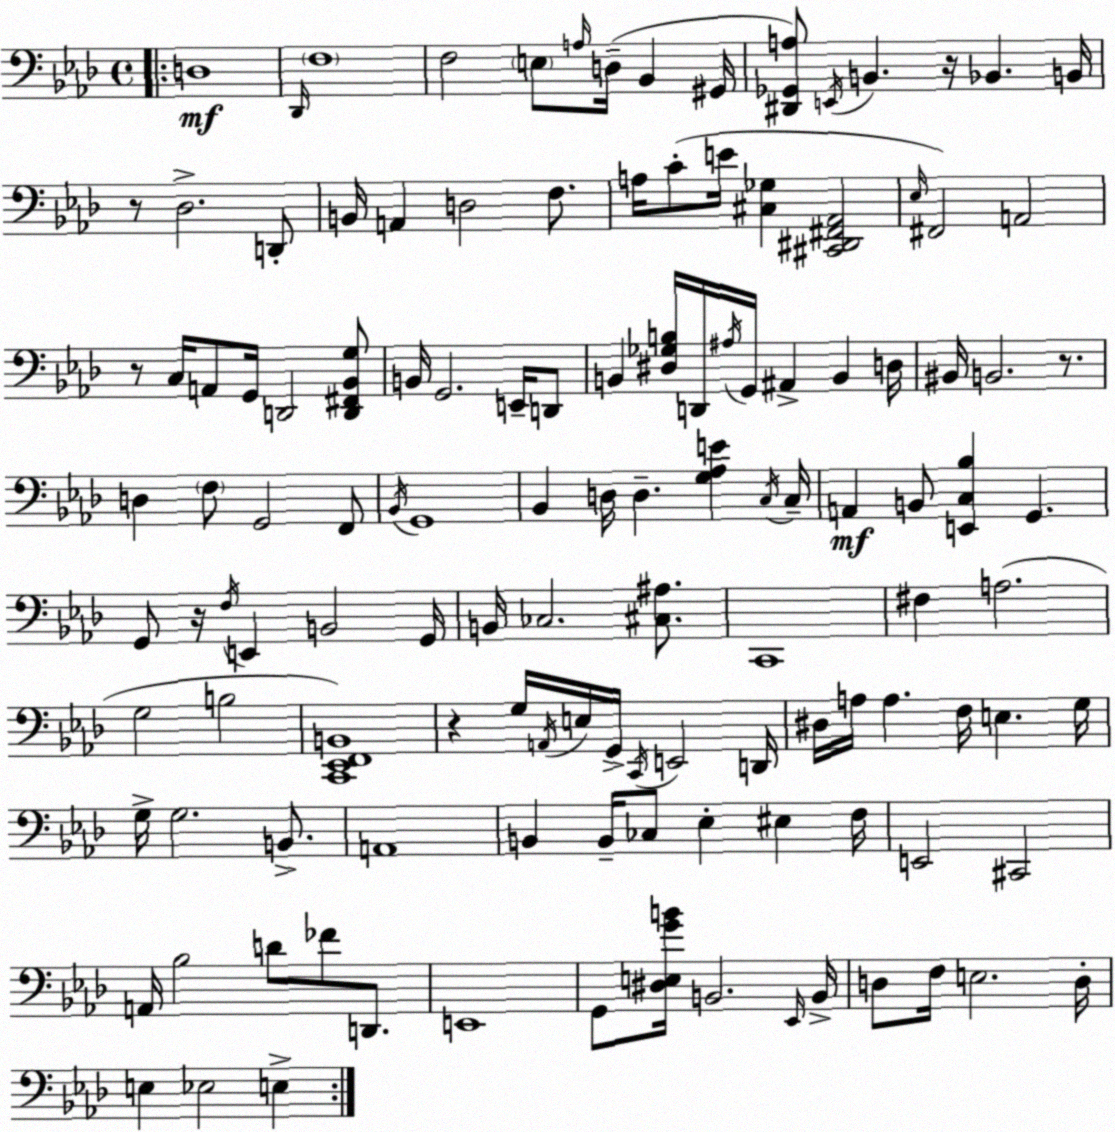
X:1
T:
M:C
L:1/8
K:Fm clef=bass
|: !mf!=D,8 | {D,,/2} F,8 | F,4 =E, {=A,/2} (!tenuto!=D,/2 B,,2 ^G,,/2 | [^D,,_G,,=A,]) {/=E,,/2} =B,,3 z/2 _B,,3 =B,,/2 |
z !accent!D,6 .=D,, | =B,,/2 =A,,2 =D,4 F,3/2 | =A,/2 (.C =E/2 [^C,_G,]2 [^C,,^D,,^F,,_A,,]4 | {E,/2} ^F,,4) =A,,4 |
z C,/2 =A,, G,,/2 =D,,4 [=D,,^F,,B,,G,] | =B,,/2 G,,6 !tenuto!=E,,/2 =D,, | =B,,2 [^D,_G,=B,]/2 =D,,/2 {/^A,/2} =G,,/2 !accent!^A,,2 =B,,2 =D,/2 | ^B,,/2 =B,,6 z3/2 |
=D,2 F, G,,4 F,, | {/B,,/2} G,,8 | B,,2 =D,/2 !tenuto!=D,3 [G,A,=E]2 {/C,/2} !tenuto!C,/2 | !mf!=A,,2 =B,, [=E,,C,_B,]2 G,,3 |
G,, z/2 {/F,/2} =E,,2 =B,,4 G,,/2 | =B,,/2 _C,6 [^C,^A,]3/2 | C,,8 | ^F,2 (=A,6 |
G,4 =B,4 | [C,,E,,F,,=B,,]8) | z2 G,/2 {/=A,,/2} =E,/2 !accent!G,,/2 {/C,,/2} =E,,4 =D,,/2 | ^D,/2 =A,/2 =A,3 F,/2 =E,3 G,/2 |
!accent!G,/2 G,6 !accent!=B,,3/2 | =A,,8 | =B,,2 !tenuto!=B,,/2 _C, .E,2 ^E,2 F,/2 | =E,,4 ^C,,4 |
=A,,/2 B,4 =D _F =D,,3/2 | =E,,8 | G,, [^D,=E,G=B]/2 =B,,6 {_E,,/2} !accent!=B,,/2 | =D, F,/2 =E,6 .=D,/2 |
=E,2 _E,4 !accent!=E,2 :|